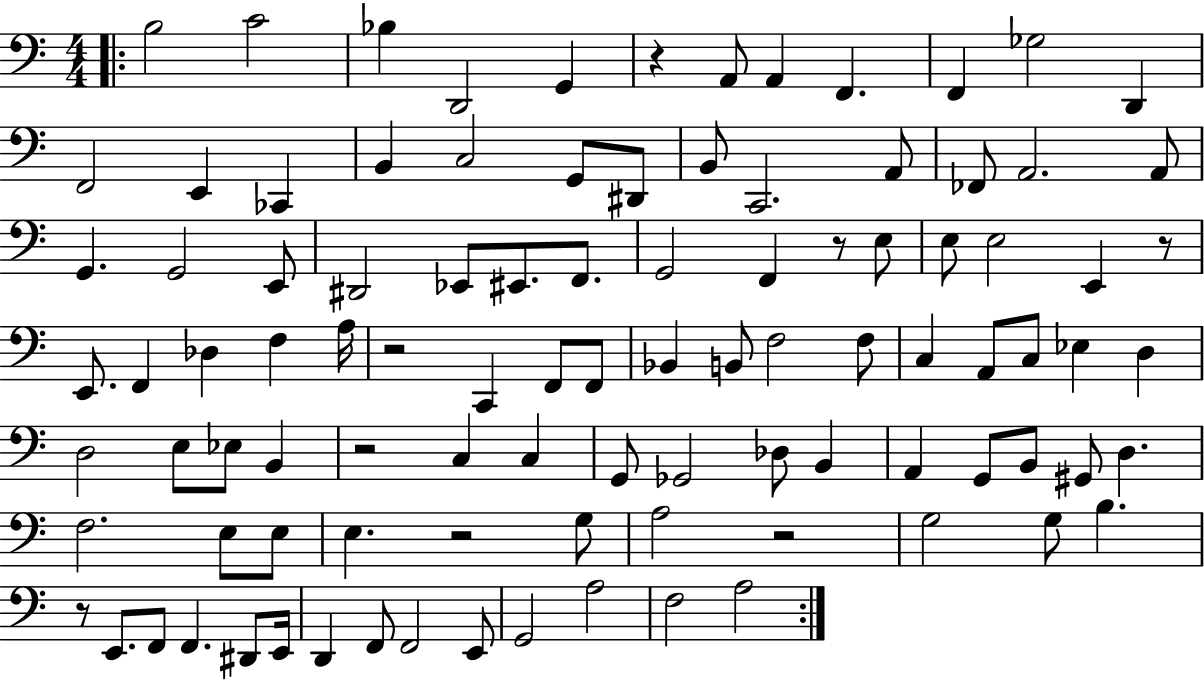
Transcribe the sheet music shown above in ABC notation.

X:1
T:
M:4/4
L:1/8
K:C clef=bass
|: B,4 C4 | _B,2 D,,4 G,,2 | z2 A,, A,,2 F,,3 | F,,2 _G,4 D,,2 |
F,,4 E,,2 _C,,2 | B,,2 C,4 G,, ^D,, | B,, C,,6 A,, | _F,, A,,6 A,, |
G,,3 G,,4 E,, | ^D,,4 _E,, ^E,,3/2 F,,3/2 | G,,4 F,,2 z E, | E, E,4 E,,2 z |
E,,3/2 F,,2 _D,2 F,2 A,/2 | z4 C,,2 F,, F,, | _B,,2 =B,, F,4 F, | C,2 A,, C, _E,2 D,2 |
D,4 E, _E, B,,2 | z4 C,2 C,2 | G,, _G,,4 _D, B,,2 | A,,2 G,, B,, ^G,, D,3 |
F,6 E, E, | E,3 z4 G, | A,4 z4 | G,4 G, B,3 |
z E,,3/2 F,, F,,3 ^D,, E,,/2 | D,,2 F,, F,,4 E,, | G,,4 A,4 | F,4 A,4 :|